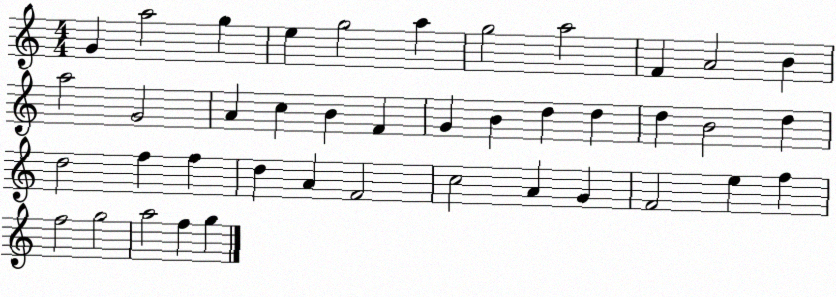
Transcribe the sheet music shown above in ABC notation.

X:1
T:
M:4/4
L:1/8
K:C
G2 a4 g2 | e2 g4 a2 | g4 a4 | F2 A4 B2 |
a4 G4 | A2 c2 B2 F2 | G2 B2 d2 d2 | d2 B4 d2 |
d4 f2 f2 | d2 A2 F4 | c4 A2 G2 | F4 e2 f2 |
f4 g4 | a4 f2 g2 |]